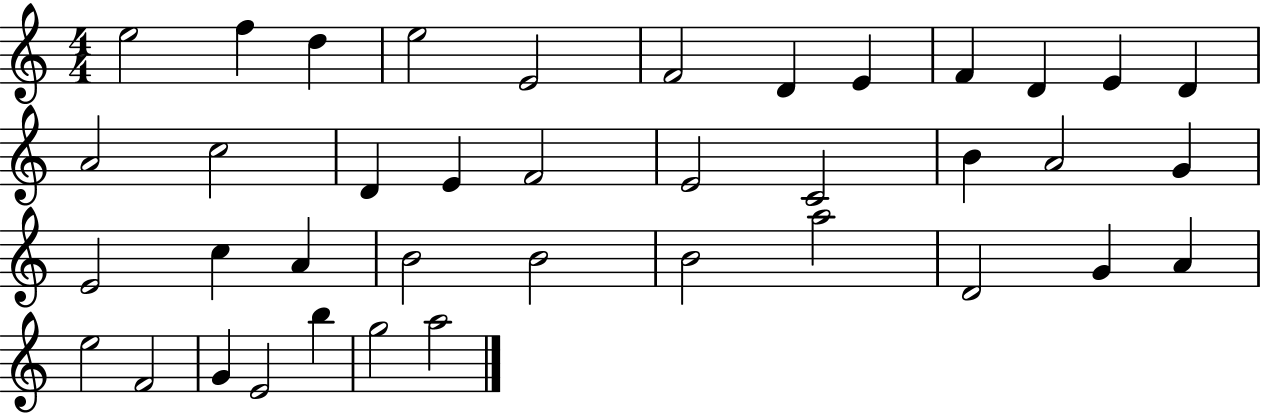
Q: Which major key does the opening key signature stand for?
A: C major